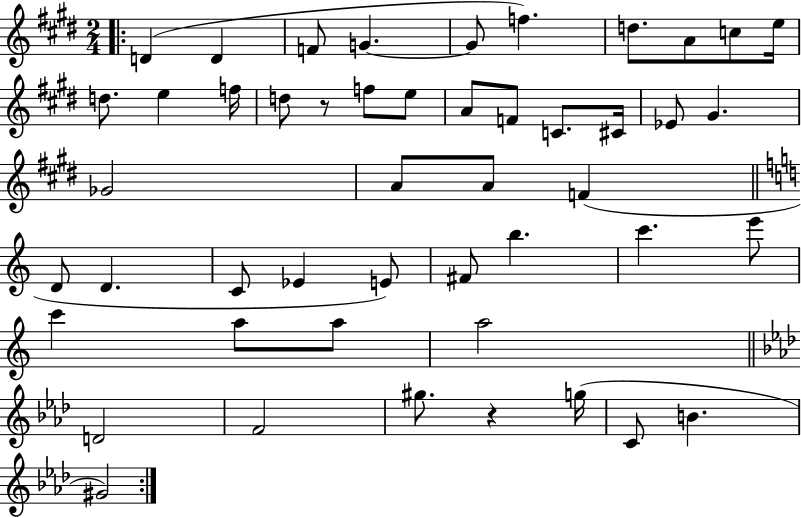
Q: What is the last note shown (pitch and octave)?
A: G#4